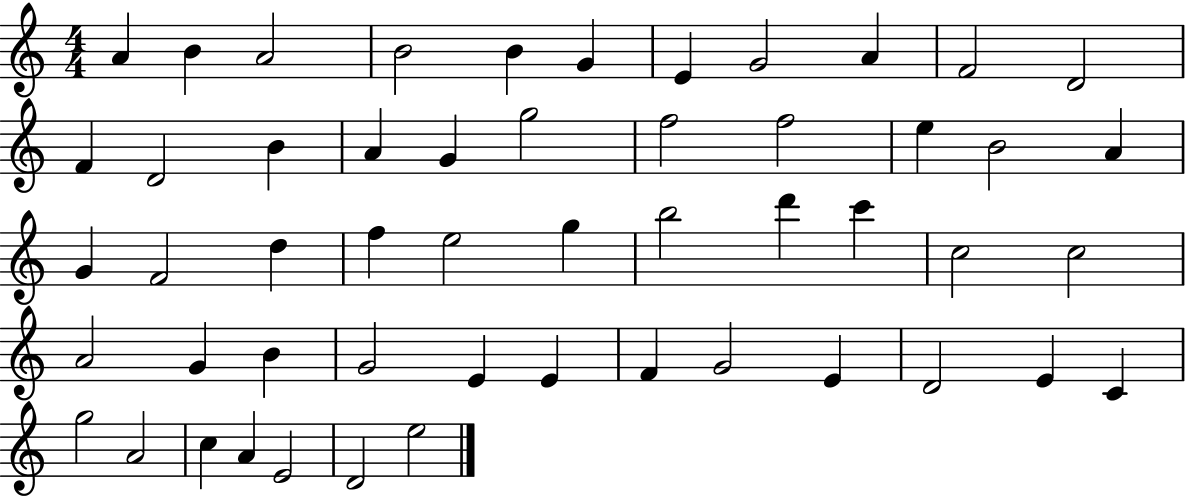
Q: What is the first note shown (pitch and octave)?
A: A4